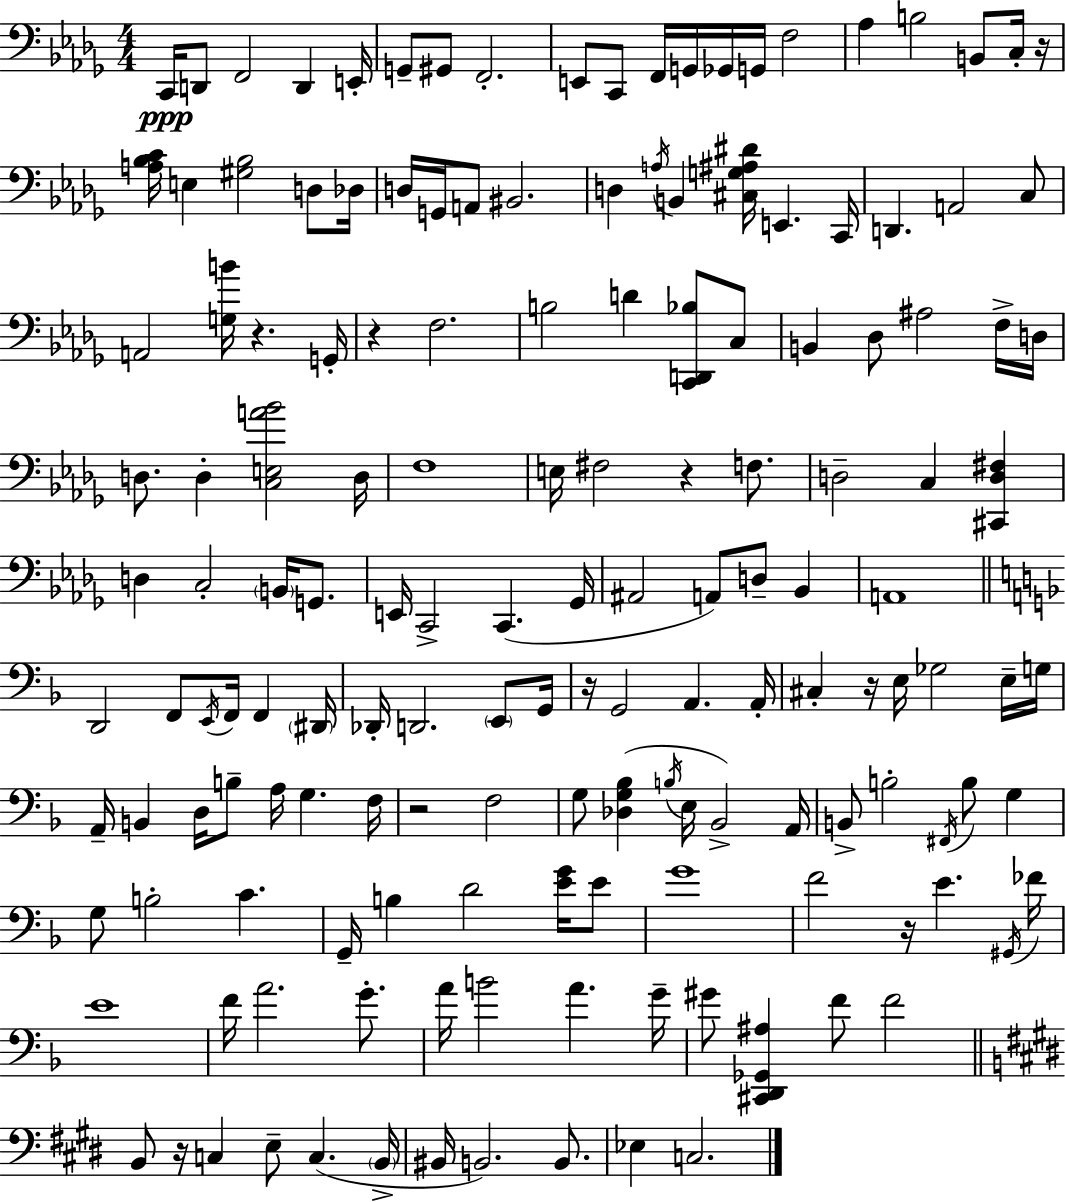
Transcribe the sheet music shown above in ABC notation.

X:1
T:
M:4/4
L:1/8
K:Bbm clef=bass
!ppp!C,,/2 =D,, F,,4 =D,,2 .=E,,/2 | !tenuto!=G,, ^G,, .F,,6 | =E,, C,, F,,/2 =G,,/2 _G,,/2 =G,,/2 F,4 | A,2 =B,4 =B,, .C,/2 z/2 |
[=A,B,C]/2 =E,2 [^G,B,]4 =D, _D,/2 | =D,/2 =G,,/2 =A,, ^B,,6 | =D,2 {/=A,/2} =B,,2 [^C,=G,^A,^D]/2 =E,,3 =C,,/2 | =D,,3 =A,,4 C, |
=A,,4 [=G,=B]/2 z3 .=G,,/2 | z2 F,6 | =B,4 =D2 [C,,=D,,_B,] C, | =B,,2 D, ^A,4 !accent!F,/2 =D,/2 |
=D,3/2 .=D,2 [C,=E,=AB]4 =D,/2 | F,8 | =E,/2 ^F,4 z2 =F,3/2 | !tenuto!=D,4 C,2 [^C,,=D,^F,]2 |
=D,2 .C,4 =B,,/2 =G,,3/2 | =E,,/2 !accent!C,,4 (C,,3 G,,/2 | ^A,,4 =A,,) !tenuto!=D, B,,2 | =A,,8 ||
K:F clef=bass
D,,4 F,, {/E,,/2} F,,/2 F,,2 ^D,,/2 | ._D,,/2 =D,,6 E,, G,,/2 | z/2 G,,4 A,,3 .A,,/2 | .^C,2 z/2 E,/2 _G,4 !tenuto!E,/2 =G,/2 |
!tenuto!A,,/2 =B,,2 D,/2 !tenuto!=B, A,/2 G,3 F,/2 | z4 F,4 | G, ([_D,G,B,]2 {/=B,/2} E,/2 !accent!_B,,4) A,,/2 | !accent!=B,, .=B,4 {/^F,,/2} =B, G,2 |
G, .=B,4 C3 | !tenuto!G,,/2 =B,2 D4 [EG]/2 E | G8 | F4 z/2 E3 {/^G,,/2} _F/2 |
E8 | F/2 A6 .G3/2 | A/2 =B4 A3 !tenuto!G/2 | ^G [^C,,D,,_G,,^A,]2 F F4 ||
K:E clef=bass
B,, z/2 =C,2 !tenuto!E, (=C,3 !accent!B,,/2 | ^B,,/2 =B,,6) =B,,3/2 | _E,2 =C,6 |]